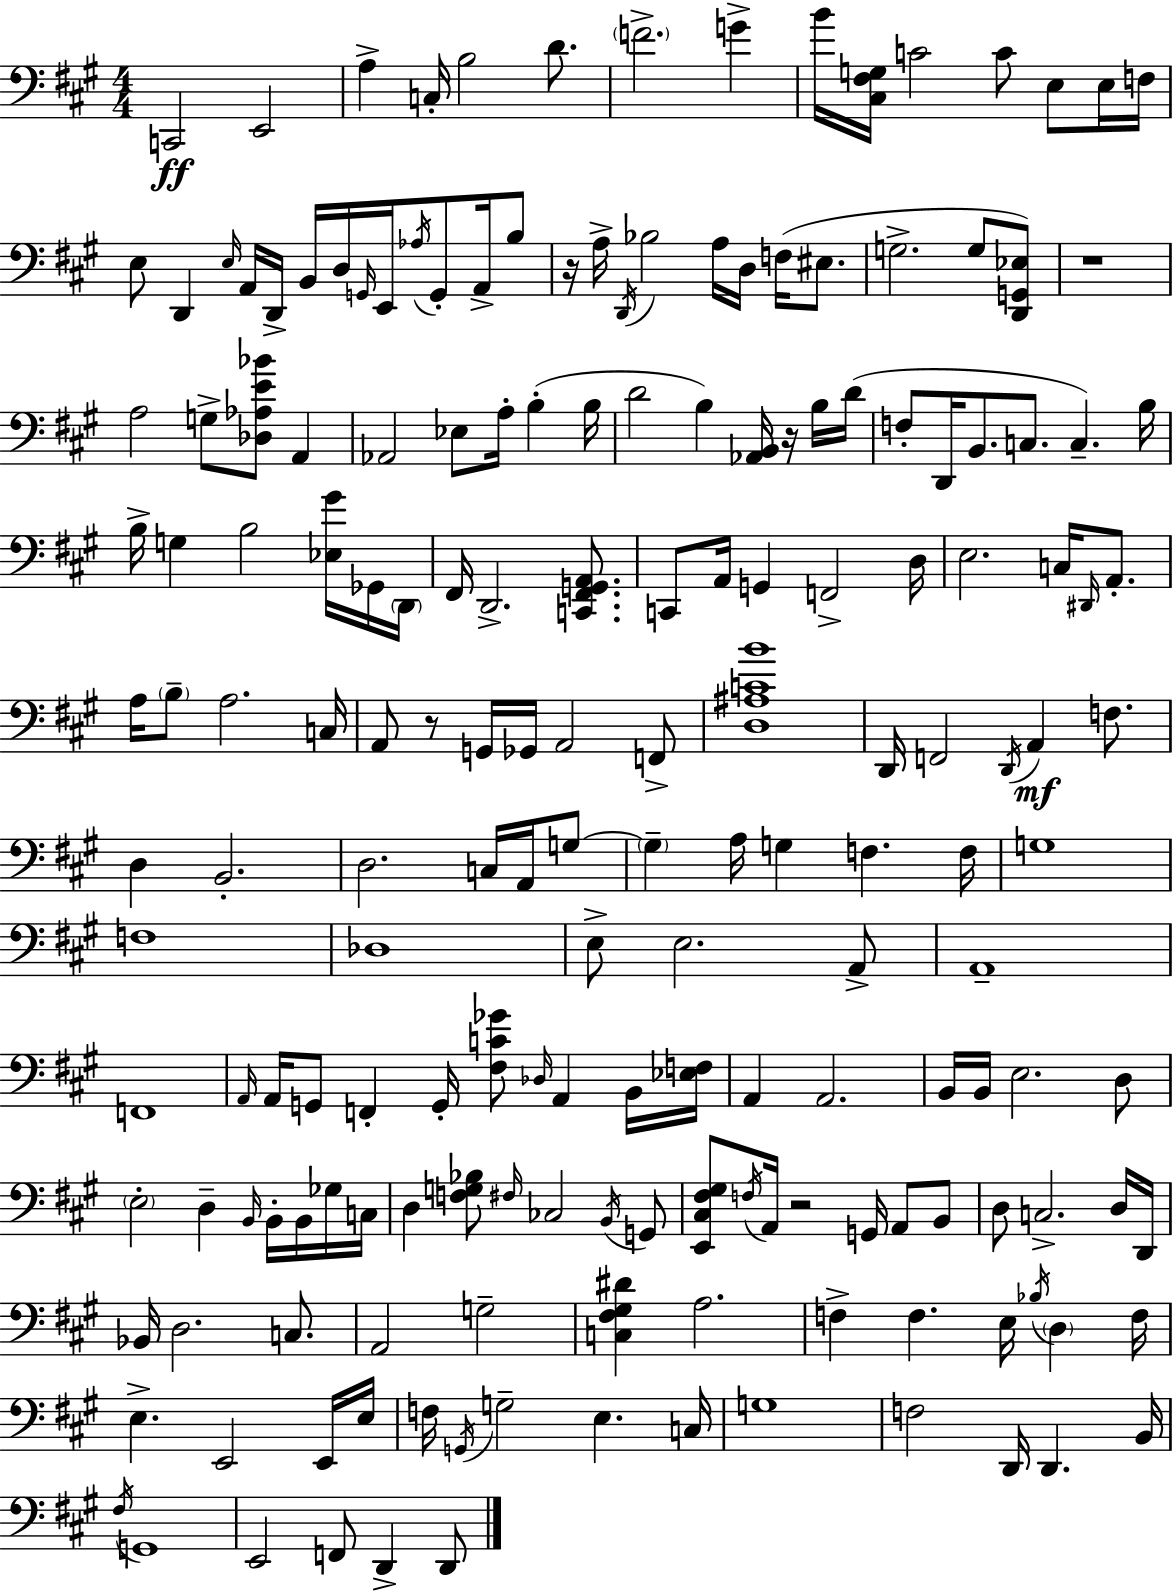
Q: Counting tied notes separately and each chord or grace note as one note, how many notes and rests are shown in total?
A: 187